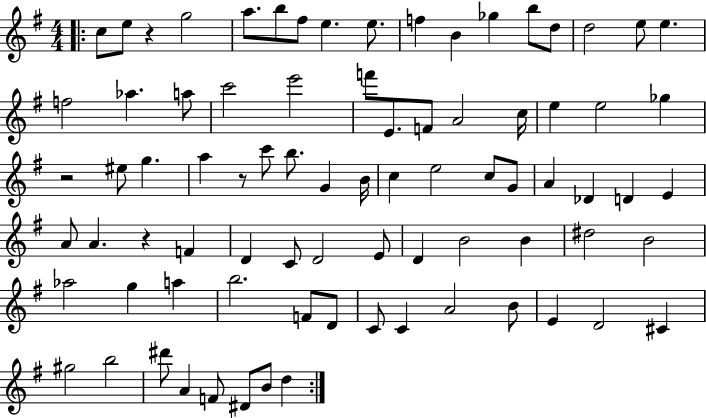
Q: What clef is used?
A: treble